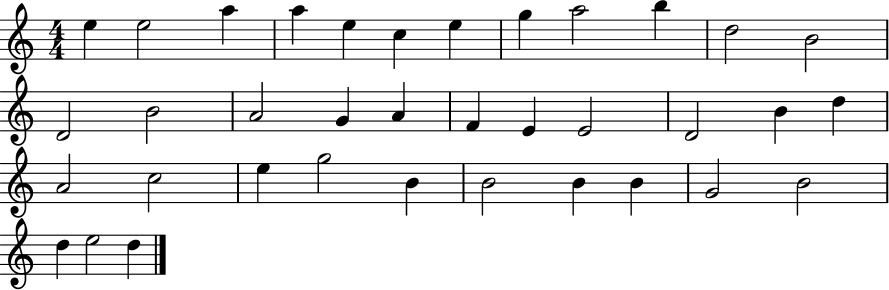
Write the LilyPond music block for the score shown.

{
  \clef treble
  \numericTimeSignature
  \time 4/4
  \key c \major
  e''4 e''2 a''4 | a''4 e''4 c''4 e''4 | g''4 a''2 b''4 | d''2 b'2 | \break d'2 b'2 | a'2 g'4 a'4 | f'4 e'4 e'2 | d'2 b'4 d''4 | \break a'2 c''2 | e''4 g''2 b'4 | b'2 b'4 b'4 | g'2 b'2 | \break d''4 e''2 d''4 | \bar "|."
}